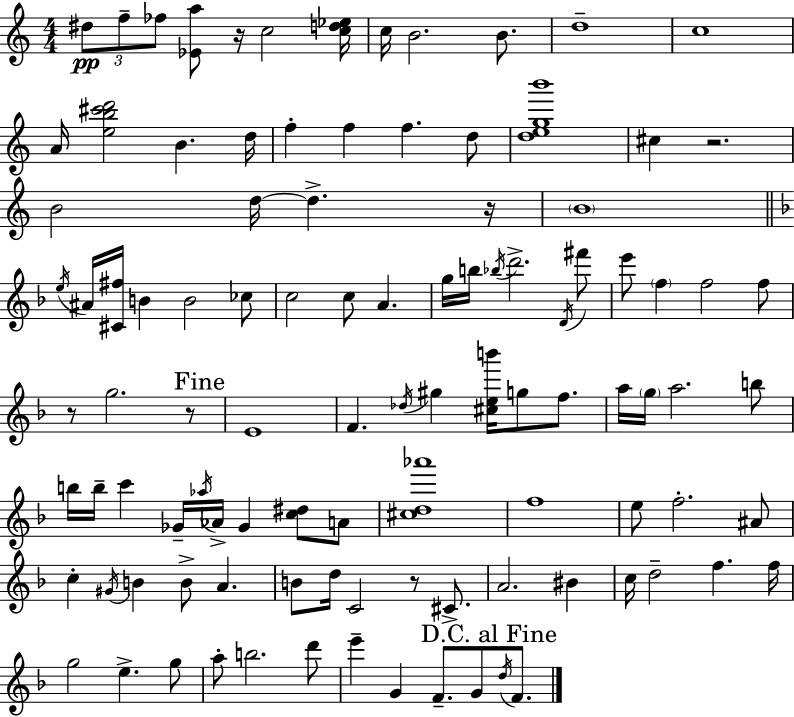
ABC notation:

X:1
T:
M:4/4
L:1/8
K:Am
(3!pp!^d !tenuto!f _f [_Ea] z/2 c4 [c=d_e]/2 | c/2 B6 B3/2 | !tenuto!d8 | c8 |
A/2 [eb^c'd']4 B3 d/2 | .f2 f2 f3 d | [degb']8 | ^c2 z6 |
B4 d/2- !accent!d3 z/2 | B8 ||
K:F
{/e/2} ^A/2 [^C^f]/2 =B2 =B4 _c | c4 c A3 | g/2 =b/2 {/_b/2} !accent!d'6 {/D/2} ^f' | e' f2 f4 f |
z g6 z "^Fine"| E8 | F3 {/_d/2} ^g2 [^ce=b']/2 =g f3/2 | a/2 g/2 a6 =b |
=b/2 !tenuto!=b/2 c'2 !tenuto!_G/2 {/_a/2} !accent!_A/2 _G2 [c^d] =A | [^cd_a']8 | f8 | e .f6 ^A |
.c2 {/^G/2} =B2 !accent!=B A3 | =B d/2 C4 z !accent!^C3/2 | A6 ^B2 | c/2 !tenuto!d4 f3 f/2 |
g4 !accent!e3 g | .a =b6 d' | !tenuto!e'2 G2 !tenuto!F3/2 G {/d/2} F3/2 "^D.C. al Fine"|]